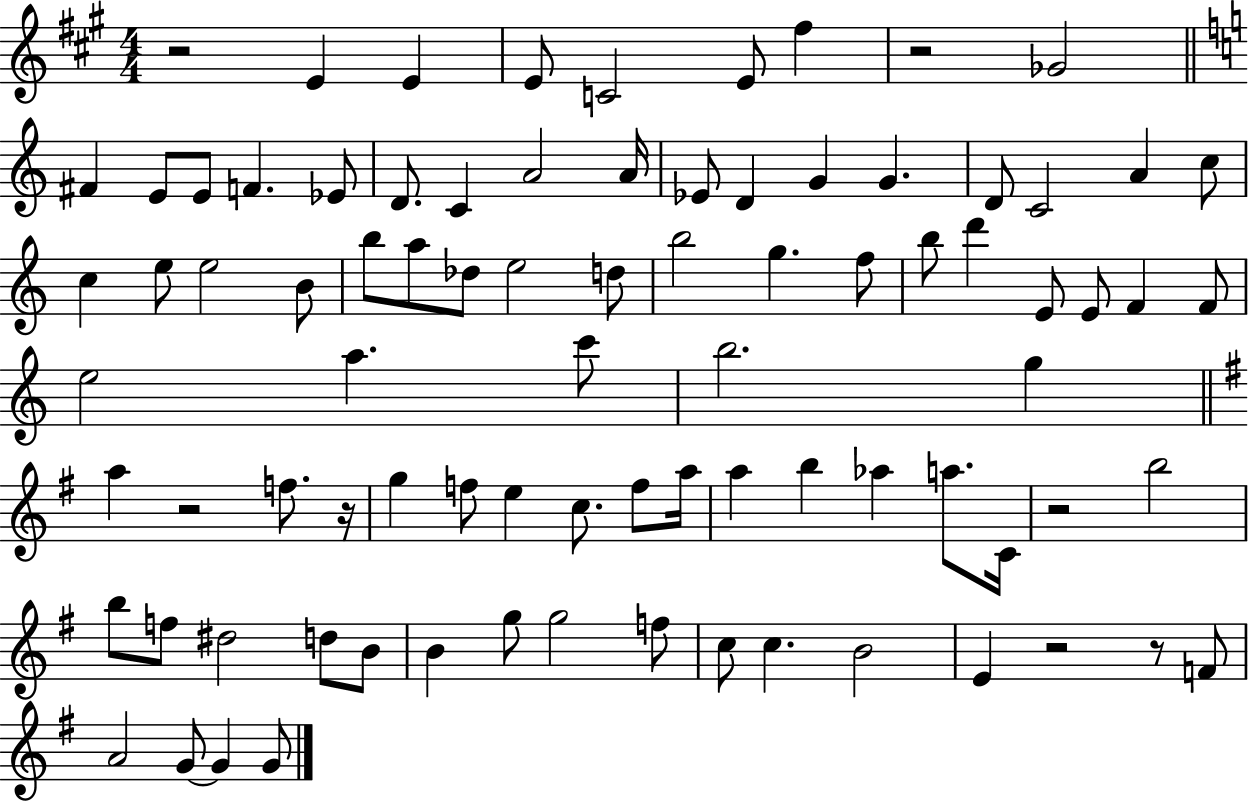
{
  \clef treble
  \numericTimeSignature
  \time 4/4
  \key a \major
  r2 e'4 e'4 | e'8 c'2 e'8 fis''4 | r2 ges'2 | \bar "||" \break \key a \minor fis'4 e'8 e'8 f'4. ees'8 | d'8. c'4 a'2 a'16 | ees'8 d'4 g'4 g'4. | d'8 c'2 a'4 c''8 | \break c''4 e''8 e''2 b'8 | b''8 a''8 des''8 e''2 d''8 | b''2 g''4. f''8 | b''8 d'''4 e'8 e'8 f'4 f'8 | \break e''2 a''4. c'''8 | b''2. g''4 | \bar "||" \break \key e \minor a''4 r2 f''8. r16 | g''4 f''8 e''4 c''8. f''8 a''16 | a''4 b''4 aes''4 a''8. c'16 | r2 b''2 | \break b''8 f''8 dis''2 d''8 b'8 | b'4 g''8 g''2 f''8 | c''8 c''4. b'2 | e'4 r2 r8 f'8 | \break a'2 g'8~ g'4 g'8 | \bar "|."
}